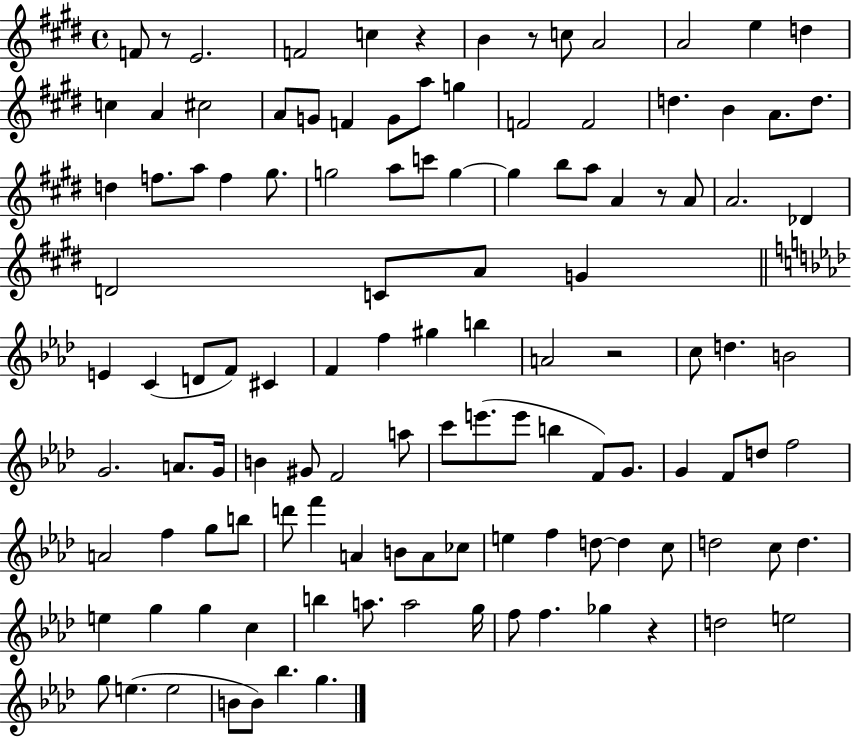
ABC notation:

X:1
T:
M:C
L:1/8
K:E
=F z E6 | =F4 =c2 z2 | B2 z =c A4 | A4 e2 =d2 |
=c2 A2 ^c4 | A =G =F2 =G a =g2 | =F4 =F4 | =d3 B2 A3/2 =d3/2 |
=d2 =f3/2 a =f2 g3/2 | =g4 a =c' =g2- | =g2 b a A2 z A | A6 _D2 |
=D4 =C A =G2 ||
K:Fm
=E2 (C2 =D F) ^C2 | F2 f2 ^g2 =b2 | =A4 z4 | c =d3 =B4 |
G6 =A3/2 G/2 | =B2 ^G F4 =a | c' (=e'3/2 =e' =b2 F) G3/2 | G2 F =d f4 |
=A4 f2 g =b | =d' f'2 =A2 =B =A _c | =e2 f2 =d- =d2 c | =d4 c =d3 |
=e2 g2 g2 c2 | =b2 =a3/2 =a4 g/2 | f f3 _g2 z2 | =d4 =e4 |
g (=e3 =e4 | =B =B) _b3 g3 |]